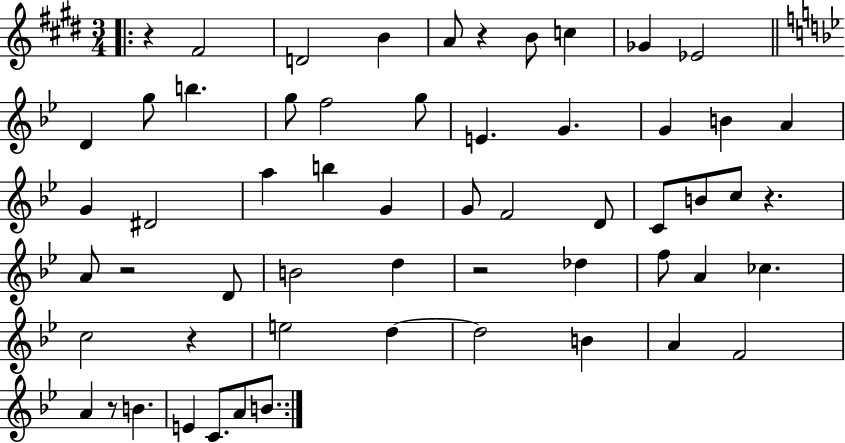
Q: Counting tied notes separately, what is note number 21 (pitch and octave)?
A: D#4